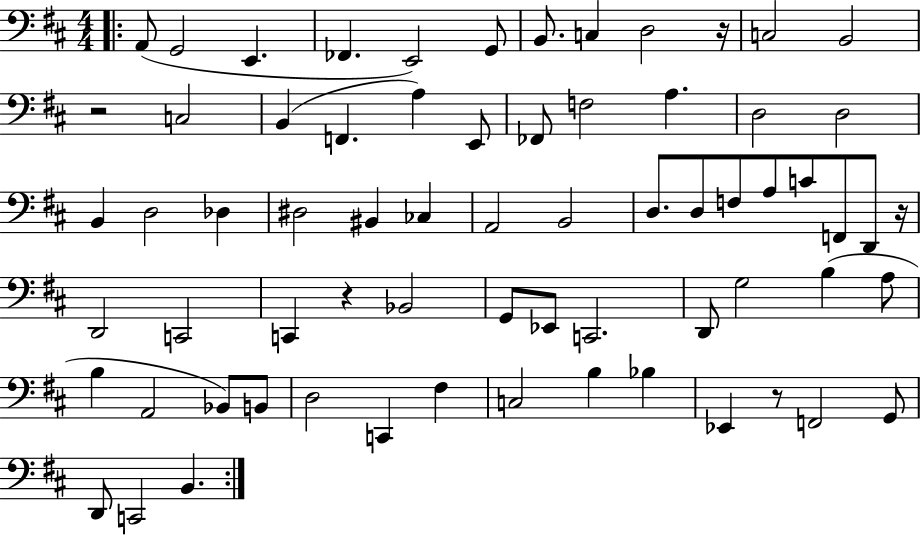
A2/e G2/h E2/q. Fb2/q. E2/h G2/e B2/e. C3/q D3/h R/s C3/h B2/h R/h C3/h B2/q F2/q. A3/q E2/e Fb2/e F3/h A3/q. D3/h D3/h B2/q D3/h Db3/q D#3/h B#2/q Cb3/q A2/h B2/h D3/e. D3/e F3/e A3/e C4/e F2/e D2/e R/s D2/h C2/h C2/q R/q Bb2/h G2/e Eb2/e C2/h. D2/e G3/h B3/q A3/e B3/q A2/h Bb2/e B2/e D3/h C2/q F#3/q C3/h B3/q Bb3/q Eb2/q R/e F2/h G2/e D2/e C2/h B2/q.